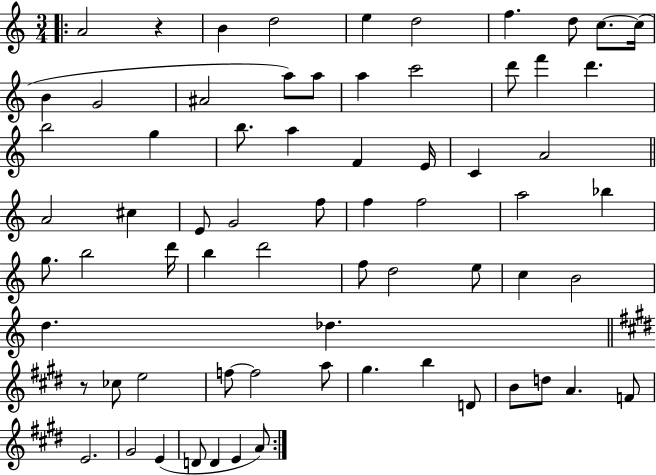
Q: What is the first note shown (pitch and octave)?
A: A4